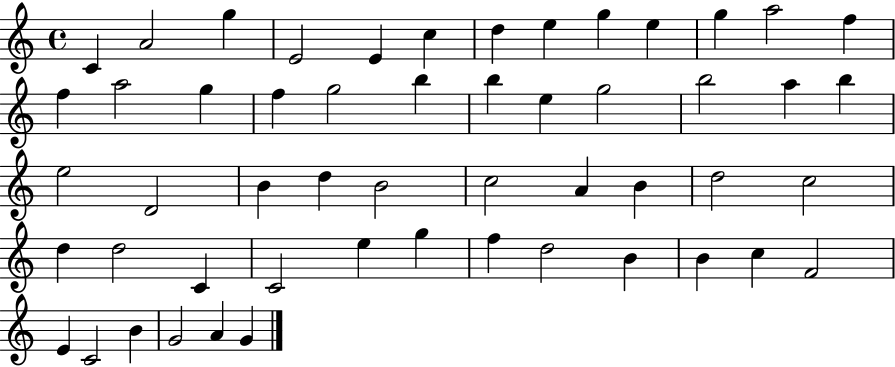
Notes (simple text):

C4/q A4/h G5/q E4/h E4/q C5/q D5/q E5/q G5/q E5/q G5/q A5/h F5/q F5/q A5/h G5/q F5/q G5/h B5/q B5/q E5/q G5/h B5/h A5/q B5/q E5/h D4/h B4/q D5/q B4/h C5/h A4/q B4/q D5/h C5/h D5/q D5/h C4/q C4/h E5/q G5/q F5/q D5/h B4/q B4/q C5/q F4/h E4/q C4/h B4/q G4/h A4/q G4/q